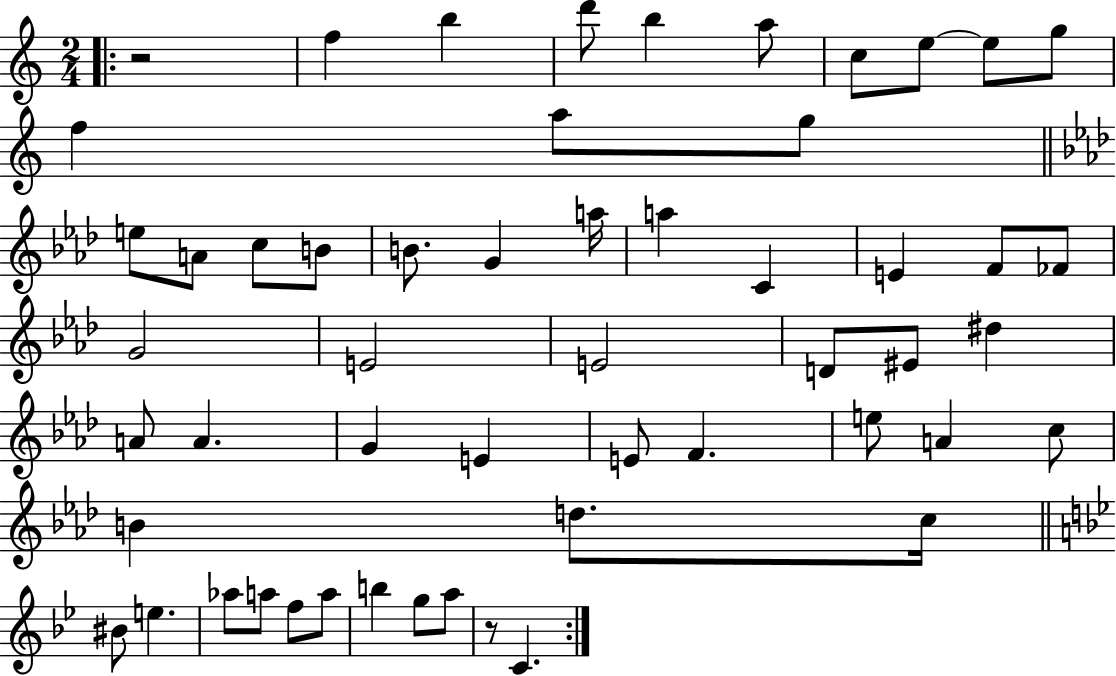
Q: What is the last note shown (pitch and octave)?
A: C4